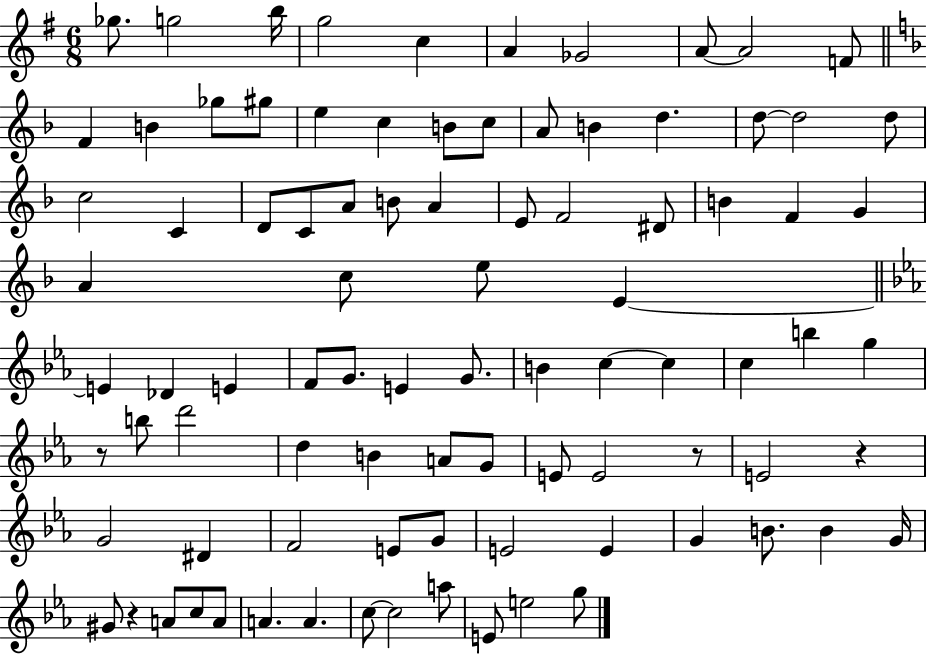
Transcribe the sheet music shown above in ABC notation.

X:1
T:
M:6/8
L:1/8
K:G
_g3/2 =g4 b/2 | g4 c2 | A2 _G4 | A- A4 =F ||
K:Dm
F2 =B2 _g ^g | e2 c2 =B c | A =B2 d3 | d- d4 d |
c4 C2 | D C A =B A2 | E F4 ^D | =B2 F2 G2 |
A2 c e E2- ||
K:Eb
=E2 _D2 =E2 | F G3/2 =E2 G3/2 | =B2 c2- c2 | c2 =b2 g2 |
z =b d'4 | d2 =B2 =A G | =E =E4 z | =E4 z2 |
G4 ^D2 | F4 =E G | =E4 =E2 | G2 =B3/2 =B2 G/2 |
^G z2 =A c =A | =A3 =A3 | c- c4 =a | =E =e4 g |]